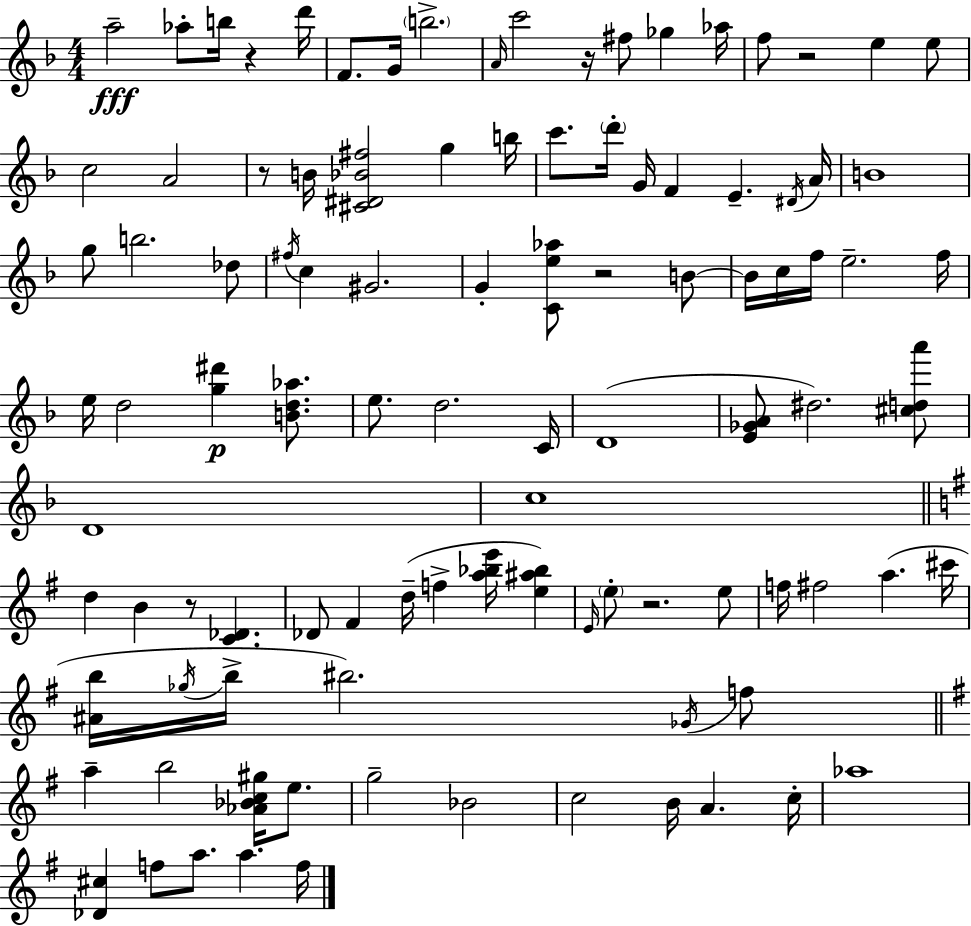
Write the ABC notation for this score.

X:1
T:
M:4/4
L:1/8
K:Dm
!fff!!tenuto!a4 ._a =b/2 z2 d'/2 | F3/2 G/2 !accent!=b6 | {A/2} c'4 z/2 ^f _g2 _a/2 | f z4 e2 e |
c4 A4 | z =B/2 [^C^D_B^f]4 g2 =b/2 | c'3/2 .d'/2 G/2 F2 !tenuto!E3 {/^D/2} A/2 | =B8 |
g =b6 _d | {/^f/2} c2 ^G6 | .G2 [Ce_a] z4 =B- | =B/2 c/2 f/2 !tenuto!e6 f/2 |
e/2 d4 !p![g^d']2 [=B=d_a]3/2 | e3/2 d6 C/2 | (D8 | [E_GA] ^d6) [^c=da'] |
D8 | c8 ||
K:G
d2 B2 z [C_D]3 | _D F2 (!tenuto!=d/2 !accent!=f2 [a_be']/2 [e^a_b]2) | {E/2} .e z6 e | =f/2 ^f4 (a3 ^c'/2 |
[^Ab]/2 {/_g/2} !accent!b/2 ^b6) {/_G/2} =f ||
K:G
!tenuto!a2 b4 [_A_Bc^g]/2 e3/2 | !tenuto!g4 _B4 | c4 B/2 A3 .c/2 | _a8 |
[_D^c]2 =f a3/2 a3 =f/2 |]